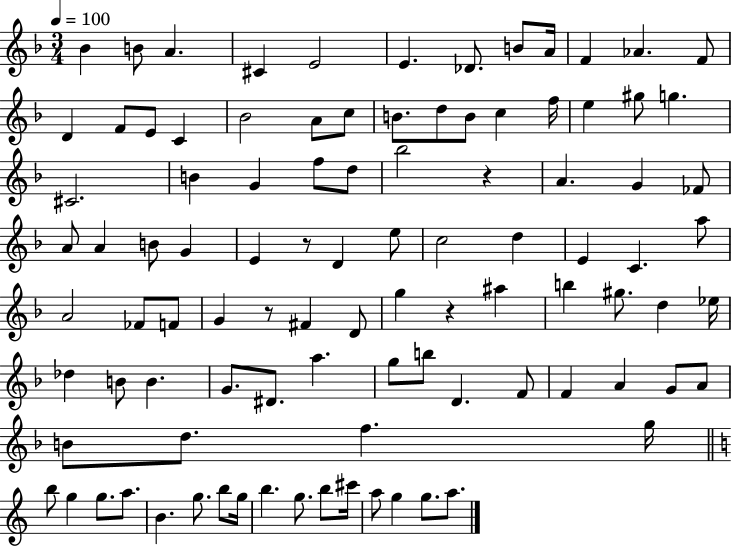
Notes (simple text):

Bb4/q B4/e A4/q. C#4/q E4/h E4/q. Db4/e. B4/e A4/s F4/q Ab4/q. F4/e D4/q F4/e E4/e C4/q Bb4/h A4/e C5/e B4/e. D5/e B4/e C5/q F5/s E5/q G#5/e G5/q. C#4/h. B4/q G4/q F5/e D5/e Bb5/h R/q A4/q. G4/q Fb4/e A4/e A4/q B4/e G4/q E4/q R/e D4/q E5/e C5/h D5/q E4/q C4/q. A5/e A4/h Fb4/e F4/e G4/q R/e F#4/q D4/e G5/q R/q A#5/q B5/q G#5/e. D5/q Eb5/s Db5/q B4/e B4/q. G4/e. D#4/e. A5/q. G5/e B5/e D4/q. F4/e F4/q A4/q G4/e A4/e B4/e D5/e. F5/q. G5/s B5/e G5/q G5/e. A5/e. B4/q. G5/e. B5/e G5/s B5/q. G5/e. B5/e C#6/s A5/e G5/q G5/e. A5/e.